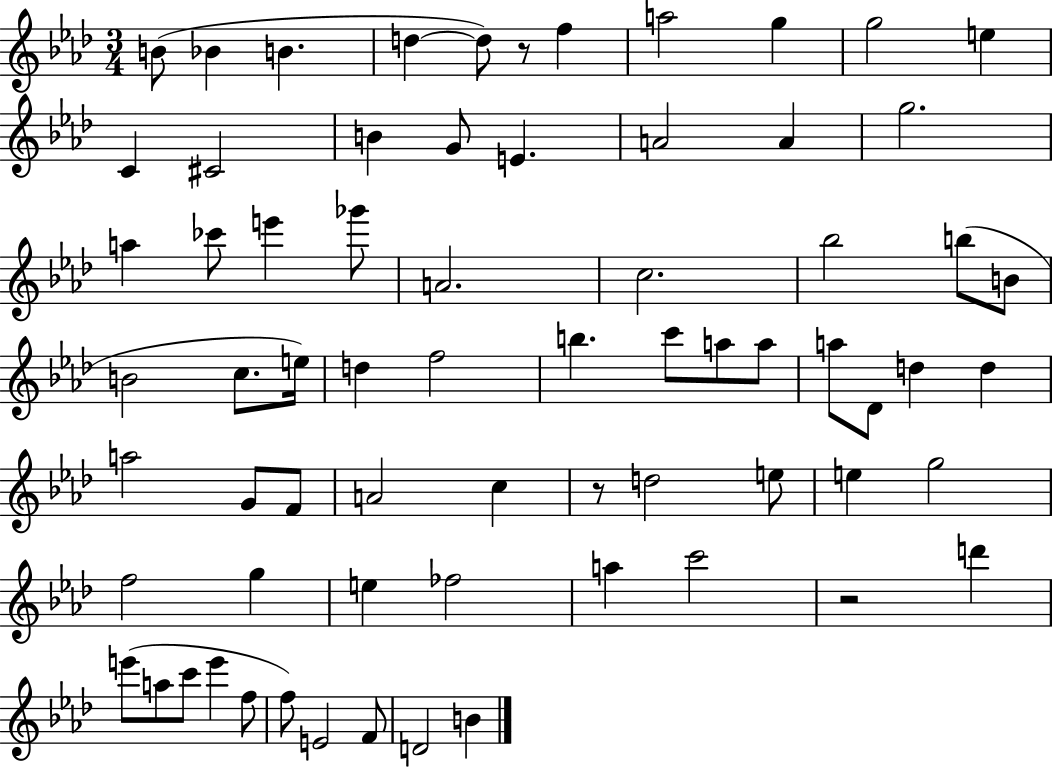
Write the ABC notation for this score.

X:1
T:
M:3/4
L:1/8
K:Ab
(=B _B2 =B3 | =d2- =d) z f2 | =a4 g2 | g4 =e2 |
C2 ^C4 | =B2 G =E3 | =A4 =A2 | g6 |
=a2 _c' =e'2 _g' | =A6 | c6 | b4 (=b =B |
=B4 c3/2 =e/2) | =d2 f4 | =b3 c' =a =a | =a D =d2 =d2 |
=a4 G F | =A4 c2 | z =d4 =e | =e2 g4 |
f4 g2 | =e2 _f4 | =a2 c'4 | z4 =d'2 |
(=e' =a c' =e'2 f | f) =E4 F | =D4 =B2 |]